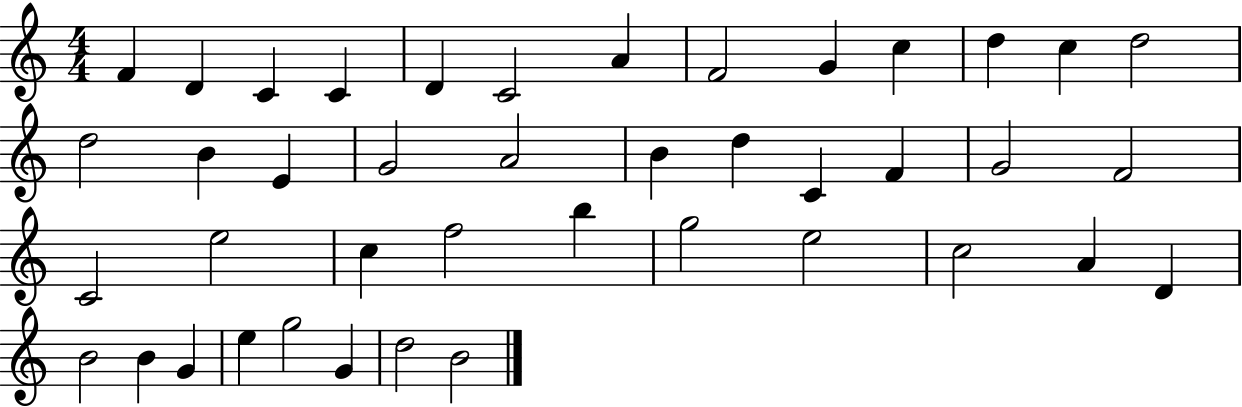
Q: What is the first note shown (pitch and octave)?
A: F4